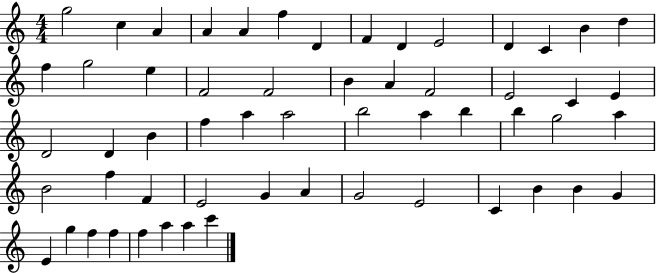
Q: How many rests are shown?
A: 0